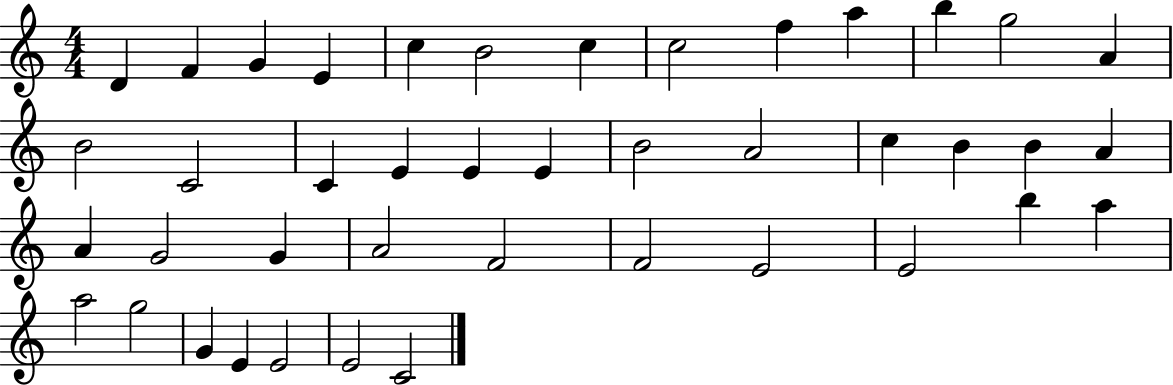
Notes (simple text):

D4/q F4/q G4/q E4/q C5/q B4/h C5/q C5/h F5/q A5/q B5/q G5/h A4/q B4/h C4/h C4/q E4/q E4/q E4/q B4/h A4/h C5/q B4/q B4/q A4/q A4/q G4/h G4/q A4/h F4/h F4/h E4/h E4/h B5/q A5/q A5/h G5/h G4/q E4/q E4/h E4/h C4/h